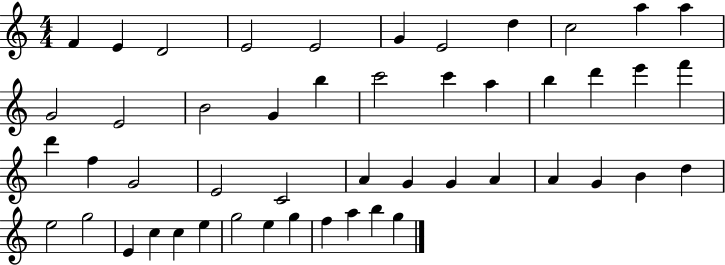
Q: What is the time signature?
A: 4/4